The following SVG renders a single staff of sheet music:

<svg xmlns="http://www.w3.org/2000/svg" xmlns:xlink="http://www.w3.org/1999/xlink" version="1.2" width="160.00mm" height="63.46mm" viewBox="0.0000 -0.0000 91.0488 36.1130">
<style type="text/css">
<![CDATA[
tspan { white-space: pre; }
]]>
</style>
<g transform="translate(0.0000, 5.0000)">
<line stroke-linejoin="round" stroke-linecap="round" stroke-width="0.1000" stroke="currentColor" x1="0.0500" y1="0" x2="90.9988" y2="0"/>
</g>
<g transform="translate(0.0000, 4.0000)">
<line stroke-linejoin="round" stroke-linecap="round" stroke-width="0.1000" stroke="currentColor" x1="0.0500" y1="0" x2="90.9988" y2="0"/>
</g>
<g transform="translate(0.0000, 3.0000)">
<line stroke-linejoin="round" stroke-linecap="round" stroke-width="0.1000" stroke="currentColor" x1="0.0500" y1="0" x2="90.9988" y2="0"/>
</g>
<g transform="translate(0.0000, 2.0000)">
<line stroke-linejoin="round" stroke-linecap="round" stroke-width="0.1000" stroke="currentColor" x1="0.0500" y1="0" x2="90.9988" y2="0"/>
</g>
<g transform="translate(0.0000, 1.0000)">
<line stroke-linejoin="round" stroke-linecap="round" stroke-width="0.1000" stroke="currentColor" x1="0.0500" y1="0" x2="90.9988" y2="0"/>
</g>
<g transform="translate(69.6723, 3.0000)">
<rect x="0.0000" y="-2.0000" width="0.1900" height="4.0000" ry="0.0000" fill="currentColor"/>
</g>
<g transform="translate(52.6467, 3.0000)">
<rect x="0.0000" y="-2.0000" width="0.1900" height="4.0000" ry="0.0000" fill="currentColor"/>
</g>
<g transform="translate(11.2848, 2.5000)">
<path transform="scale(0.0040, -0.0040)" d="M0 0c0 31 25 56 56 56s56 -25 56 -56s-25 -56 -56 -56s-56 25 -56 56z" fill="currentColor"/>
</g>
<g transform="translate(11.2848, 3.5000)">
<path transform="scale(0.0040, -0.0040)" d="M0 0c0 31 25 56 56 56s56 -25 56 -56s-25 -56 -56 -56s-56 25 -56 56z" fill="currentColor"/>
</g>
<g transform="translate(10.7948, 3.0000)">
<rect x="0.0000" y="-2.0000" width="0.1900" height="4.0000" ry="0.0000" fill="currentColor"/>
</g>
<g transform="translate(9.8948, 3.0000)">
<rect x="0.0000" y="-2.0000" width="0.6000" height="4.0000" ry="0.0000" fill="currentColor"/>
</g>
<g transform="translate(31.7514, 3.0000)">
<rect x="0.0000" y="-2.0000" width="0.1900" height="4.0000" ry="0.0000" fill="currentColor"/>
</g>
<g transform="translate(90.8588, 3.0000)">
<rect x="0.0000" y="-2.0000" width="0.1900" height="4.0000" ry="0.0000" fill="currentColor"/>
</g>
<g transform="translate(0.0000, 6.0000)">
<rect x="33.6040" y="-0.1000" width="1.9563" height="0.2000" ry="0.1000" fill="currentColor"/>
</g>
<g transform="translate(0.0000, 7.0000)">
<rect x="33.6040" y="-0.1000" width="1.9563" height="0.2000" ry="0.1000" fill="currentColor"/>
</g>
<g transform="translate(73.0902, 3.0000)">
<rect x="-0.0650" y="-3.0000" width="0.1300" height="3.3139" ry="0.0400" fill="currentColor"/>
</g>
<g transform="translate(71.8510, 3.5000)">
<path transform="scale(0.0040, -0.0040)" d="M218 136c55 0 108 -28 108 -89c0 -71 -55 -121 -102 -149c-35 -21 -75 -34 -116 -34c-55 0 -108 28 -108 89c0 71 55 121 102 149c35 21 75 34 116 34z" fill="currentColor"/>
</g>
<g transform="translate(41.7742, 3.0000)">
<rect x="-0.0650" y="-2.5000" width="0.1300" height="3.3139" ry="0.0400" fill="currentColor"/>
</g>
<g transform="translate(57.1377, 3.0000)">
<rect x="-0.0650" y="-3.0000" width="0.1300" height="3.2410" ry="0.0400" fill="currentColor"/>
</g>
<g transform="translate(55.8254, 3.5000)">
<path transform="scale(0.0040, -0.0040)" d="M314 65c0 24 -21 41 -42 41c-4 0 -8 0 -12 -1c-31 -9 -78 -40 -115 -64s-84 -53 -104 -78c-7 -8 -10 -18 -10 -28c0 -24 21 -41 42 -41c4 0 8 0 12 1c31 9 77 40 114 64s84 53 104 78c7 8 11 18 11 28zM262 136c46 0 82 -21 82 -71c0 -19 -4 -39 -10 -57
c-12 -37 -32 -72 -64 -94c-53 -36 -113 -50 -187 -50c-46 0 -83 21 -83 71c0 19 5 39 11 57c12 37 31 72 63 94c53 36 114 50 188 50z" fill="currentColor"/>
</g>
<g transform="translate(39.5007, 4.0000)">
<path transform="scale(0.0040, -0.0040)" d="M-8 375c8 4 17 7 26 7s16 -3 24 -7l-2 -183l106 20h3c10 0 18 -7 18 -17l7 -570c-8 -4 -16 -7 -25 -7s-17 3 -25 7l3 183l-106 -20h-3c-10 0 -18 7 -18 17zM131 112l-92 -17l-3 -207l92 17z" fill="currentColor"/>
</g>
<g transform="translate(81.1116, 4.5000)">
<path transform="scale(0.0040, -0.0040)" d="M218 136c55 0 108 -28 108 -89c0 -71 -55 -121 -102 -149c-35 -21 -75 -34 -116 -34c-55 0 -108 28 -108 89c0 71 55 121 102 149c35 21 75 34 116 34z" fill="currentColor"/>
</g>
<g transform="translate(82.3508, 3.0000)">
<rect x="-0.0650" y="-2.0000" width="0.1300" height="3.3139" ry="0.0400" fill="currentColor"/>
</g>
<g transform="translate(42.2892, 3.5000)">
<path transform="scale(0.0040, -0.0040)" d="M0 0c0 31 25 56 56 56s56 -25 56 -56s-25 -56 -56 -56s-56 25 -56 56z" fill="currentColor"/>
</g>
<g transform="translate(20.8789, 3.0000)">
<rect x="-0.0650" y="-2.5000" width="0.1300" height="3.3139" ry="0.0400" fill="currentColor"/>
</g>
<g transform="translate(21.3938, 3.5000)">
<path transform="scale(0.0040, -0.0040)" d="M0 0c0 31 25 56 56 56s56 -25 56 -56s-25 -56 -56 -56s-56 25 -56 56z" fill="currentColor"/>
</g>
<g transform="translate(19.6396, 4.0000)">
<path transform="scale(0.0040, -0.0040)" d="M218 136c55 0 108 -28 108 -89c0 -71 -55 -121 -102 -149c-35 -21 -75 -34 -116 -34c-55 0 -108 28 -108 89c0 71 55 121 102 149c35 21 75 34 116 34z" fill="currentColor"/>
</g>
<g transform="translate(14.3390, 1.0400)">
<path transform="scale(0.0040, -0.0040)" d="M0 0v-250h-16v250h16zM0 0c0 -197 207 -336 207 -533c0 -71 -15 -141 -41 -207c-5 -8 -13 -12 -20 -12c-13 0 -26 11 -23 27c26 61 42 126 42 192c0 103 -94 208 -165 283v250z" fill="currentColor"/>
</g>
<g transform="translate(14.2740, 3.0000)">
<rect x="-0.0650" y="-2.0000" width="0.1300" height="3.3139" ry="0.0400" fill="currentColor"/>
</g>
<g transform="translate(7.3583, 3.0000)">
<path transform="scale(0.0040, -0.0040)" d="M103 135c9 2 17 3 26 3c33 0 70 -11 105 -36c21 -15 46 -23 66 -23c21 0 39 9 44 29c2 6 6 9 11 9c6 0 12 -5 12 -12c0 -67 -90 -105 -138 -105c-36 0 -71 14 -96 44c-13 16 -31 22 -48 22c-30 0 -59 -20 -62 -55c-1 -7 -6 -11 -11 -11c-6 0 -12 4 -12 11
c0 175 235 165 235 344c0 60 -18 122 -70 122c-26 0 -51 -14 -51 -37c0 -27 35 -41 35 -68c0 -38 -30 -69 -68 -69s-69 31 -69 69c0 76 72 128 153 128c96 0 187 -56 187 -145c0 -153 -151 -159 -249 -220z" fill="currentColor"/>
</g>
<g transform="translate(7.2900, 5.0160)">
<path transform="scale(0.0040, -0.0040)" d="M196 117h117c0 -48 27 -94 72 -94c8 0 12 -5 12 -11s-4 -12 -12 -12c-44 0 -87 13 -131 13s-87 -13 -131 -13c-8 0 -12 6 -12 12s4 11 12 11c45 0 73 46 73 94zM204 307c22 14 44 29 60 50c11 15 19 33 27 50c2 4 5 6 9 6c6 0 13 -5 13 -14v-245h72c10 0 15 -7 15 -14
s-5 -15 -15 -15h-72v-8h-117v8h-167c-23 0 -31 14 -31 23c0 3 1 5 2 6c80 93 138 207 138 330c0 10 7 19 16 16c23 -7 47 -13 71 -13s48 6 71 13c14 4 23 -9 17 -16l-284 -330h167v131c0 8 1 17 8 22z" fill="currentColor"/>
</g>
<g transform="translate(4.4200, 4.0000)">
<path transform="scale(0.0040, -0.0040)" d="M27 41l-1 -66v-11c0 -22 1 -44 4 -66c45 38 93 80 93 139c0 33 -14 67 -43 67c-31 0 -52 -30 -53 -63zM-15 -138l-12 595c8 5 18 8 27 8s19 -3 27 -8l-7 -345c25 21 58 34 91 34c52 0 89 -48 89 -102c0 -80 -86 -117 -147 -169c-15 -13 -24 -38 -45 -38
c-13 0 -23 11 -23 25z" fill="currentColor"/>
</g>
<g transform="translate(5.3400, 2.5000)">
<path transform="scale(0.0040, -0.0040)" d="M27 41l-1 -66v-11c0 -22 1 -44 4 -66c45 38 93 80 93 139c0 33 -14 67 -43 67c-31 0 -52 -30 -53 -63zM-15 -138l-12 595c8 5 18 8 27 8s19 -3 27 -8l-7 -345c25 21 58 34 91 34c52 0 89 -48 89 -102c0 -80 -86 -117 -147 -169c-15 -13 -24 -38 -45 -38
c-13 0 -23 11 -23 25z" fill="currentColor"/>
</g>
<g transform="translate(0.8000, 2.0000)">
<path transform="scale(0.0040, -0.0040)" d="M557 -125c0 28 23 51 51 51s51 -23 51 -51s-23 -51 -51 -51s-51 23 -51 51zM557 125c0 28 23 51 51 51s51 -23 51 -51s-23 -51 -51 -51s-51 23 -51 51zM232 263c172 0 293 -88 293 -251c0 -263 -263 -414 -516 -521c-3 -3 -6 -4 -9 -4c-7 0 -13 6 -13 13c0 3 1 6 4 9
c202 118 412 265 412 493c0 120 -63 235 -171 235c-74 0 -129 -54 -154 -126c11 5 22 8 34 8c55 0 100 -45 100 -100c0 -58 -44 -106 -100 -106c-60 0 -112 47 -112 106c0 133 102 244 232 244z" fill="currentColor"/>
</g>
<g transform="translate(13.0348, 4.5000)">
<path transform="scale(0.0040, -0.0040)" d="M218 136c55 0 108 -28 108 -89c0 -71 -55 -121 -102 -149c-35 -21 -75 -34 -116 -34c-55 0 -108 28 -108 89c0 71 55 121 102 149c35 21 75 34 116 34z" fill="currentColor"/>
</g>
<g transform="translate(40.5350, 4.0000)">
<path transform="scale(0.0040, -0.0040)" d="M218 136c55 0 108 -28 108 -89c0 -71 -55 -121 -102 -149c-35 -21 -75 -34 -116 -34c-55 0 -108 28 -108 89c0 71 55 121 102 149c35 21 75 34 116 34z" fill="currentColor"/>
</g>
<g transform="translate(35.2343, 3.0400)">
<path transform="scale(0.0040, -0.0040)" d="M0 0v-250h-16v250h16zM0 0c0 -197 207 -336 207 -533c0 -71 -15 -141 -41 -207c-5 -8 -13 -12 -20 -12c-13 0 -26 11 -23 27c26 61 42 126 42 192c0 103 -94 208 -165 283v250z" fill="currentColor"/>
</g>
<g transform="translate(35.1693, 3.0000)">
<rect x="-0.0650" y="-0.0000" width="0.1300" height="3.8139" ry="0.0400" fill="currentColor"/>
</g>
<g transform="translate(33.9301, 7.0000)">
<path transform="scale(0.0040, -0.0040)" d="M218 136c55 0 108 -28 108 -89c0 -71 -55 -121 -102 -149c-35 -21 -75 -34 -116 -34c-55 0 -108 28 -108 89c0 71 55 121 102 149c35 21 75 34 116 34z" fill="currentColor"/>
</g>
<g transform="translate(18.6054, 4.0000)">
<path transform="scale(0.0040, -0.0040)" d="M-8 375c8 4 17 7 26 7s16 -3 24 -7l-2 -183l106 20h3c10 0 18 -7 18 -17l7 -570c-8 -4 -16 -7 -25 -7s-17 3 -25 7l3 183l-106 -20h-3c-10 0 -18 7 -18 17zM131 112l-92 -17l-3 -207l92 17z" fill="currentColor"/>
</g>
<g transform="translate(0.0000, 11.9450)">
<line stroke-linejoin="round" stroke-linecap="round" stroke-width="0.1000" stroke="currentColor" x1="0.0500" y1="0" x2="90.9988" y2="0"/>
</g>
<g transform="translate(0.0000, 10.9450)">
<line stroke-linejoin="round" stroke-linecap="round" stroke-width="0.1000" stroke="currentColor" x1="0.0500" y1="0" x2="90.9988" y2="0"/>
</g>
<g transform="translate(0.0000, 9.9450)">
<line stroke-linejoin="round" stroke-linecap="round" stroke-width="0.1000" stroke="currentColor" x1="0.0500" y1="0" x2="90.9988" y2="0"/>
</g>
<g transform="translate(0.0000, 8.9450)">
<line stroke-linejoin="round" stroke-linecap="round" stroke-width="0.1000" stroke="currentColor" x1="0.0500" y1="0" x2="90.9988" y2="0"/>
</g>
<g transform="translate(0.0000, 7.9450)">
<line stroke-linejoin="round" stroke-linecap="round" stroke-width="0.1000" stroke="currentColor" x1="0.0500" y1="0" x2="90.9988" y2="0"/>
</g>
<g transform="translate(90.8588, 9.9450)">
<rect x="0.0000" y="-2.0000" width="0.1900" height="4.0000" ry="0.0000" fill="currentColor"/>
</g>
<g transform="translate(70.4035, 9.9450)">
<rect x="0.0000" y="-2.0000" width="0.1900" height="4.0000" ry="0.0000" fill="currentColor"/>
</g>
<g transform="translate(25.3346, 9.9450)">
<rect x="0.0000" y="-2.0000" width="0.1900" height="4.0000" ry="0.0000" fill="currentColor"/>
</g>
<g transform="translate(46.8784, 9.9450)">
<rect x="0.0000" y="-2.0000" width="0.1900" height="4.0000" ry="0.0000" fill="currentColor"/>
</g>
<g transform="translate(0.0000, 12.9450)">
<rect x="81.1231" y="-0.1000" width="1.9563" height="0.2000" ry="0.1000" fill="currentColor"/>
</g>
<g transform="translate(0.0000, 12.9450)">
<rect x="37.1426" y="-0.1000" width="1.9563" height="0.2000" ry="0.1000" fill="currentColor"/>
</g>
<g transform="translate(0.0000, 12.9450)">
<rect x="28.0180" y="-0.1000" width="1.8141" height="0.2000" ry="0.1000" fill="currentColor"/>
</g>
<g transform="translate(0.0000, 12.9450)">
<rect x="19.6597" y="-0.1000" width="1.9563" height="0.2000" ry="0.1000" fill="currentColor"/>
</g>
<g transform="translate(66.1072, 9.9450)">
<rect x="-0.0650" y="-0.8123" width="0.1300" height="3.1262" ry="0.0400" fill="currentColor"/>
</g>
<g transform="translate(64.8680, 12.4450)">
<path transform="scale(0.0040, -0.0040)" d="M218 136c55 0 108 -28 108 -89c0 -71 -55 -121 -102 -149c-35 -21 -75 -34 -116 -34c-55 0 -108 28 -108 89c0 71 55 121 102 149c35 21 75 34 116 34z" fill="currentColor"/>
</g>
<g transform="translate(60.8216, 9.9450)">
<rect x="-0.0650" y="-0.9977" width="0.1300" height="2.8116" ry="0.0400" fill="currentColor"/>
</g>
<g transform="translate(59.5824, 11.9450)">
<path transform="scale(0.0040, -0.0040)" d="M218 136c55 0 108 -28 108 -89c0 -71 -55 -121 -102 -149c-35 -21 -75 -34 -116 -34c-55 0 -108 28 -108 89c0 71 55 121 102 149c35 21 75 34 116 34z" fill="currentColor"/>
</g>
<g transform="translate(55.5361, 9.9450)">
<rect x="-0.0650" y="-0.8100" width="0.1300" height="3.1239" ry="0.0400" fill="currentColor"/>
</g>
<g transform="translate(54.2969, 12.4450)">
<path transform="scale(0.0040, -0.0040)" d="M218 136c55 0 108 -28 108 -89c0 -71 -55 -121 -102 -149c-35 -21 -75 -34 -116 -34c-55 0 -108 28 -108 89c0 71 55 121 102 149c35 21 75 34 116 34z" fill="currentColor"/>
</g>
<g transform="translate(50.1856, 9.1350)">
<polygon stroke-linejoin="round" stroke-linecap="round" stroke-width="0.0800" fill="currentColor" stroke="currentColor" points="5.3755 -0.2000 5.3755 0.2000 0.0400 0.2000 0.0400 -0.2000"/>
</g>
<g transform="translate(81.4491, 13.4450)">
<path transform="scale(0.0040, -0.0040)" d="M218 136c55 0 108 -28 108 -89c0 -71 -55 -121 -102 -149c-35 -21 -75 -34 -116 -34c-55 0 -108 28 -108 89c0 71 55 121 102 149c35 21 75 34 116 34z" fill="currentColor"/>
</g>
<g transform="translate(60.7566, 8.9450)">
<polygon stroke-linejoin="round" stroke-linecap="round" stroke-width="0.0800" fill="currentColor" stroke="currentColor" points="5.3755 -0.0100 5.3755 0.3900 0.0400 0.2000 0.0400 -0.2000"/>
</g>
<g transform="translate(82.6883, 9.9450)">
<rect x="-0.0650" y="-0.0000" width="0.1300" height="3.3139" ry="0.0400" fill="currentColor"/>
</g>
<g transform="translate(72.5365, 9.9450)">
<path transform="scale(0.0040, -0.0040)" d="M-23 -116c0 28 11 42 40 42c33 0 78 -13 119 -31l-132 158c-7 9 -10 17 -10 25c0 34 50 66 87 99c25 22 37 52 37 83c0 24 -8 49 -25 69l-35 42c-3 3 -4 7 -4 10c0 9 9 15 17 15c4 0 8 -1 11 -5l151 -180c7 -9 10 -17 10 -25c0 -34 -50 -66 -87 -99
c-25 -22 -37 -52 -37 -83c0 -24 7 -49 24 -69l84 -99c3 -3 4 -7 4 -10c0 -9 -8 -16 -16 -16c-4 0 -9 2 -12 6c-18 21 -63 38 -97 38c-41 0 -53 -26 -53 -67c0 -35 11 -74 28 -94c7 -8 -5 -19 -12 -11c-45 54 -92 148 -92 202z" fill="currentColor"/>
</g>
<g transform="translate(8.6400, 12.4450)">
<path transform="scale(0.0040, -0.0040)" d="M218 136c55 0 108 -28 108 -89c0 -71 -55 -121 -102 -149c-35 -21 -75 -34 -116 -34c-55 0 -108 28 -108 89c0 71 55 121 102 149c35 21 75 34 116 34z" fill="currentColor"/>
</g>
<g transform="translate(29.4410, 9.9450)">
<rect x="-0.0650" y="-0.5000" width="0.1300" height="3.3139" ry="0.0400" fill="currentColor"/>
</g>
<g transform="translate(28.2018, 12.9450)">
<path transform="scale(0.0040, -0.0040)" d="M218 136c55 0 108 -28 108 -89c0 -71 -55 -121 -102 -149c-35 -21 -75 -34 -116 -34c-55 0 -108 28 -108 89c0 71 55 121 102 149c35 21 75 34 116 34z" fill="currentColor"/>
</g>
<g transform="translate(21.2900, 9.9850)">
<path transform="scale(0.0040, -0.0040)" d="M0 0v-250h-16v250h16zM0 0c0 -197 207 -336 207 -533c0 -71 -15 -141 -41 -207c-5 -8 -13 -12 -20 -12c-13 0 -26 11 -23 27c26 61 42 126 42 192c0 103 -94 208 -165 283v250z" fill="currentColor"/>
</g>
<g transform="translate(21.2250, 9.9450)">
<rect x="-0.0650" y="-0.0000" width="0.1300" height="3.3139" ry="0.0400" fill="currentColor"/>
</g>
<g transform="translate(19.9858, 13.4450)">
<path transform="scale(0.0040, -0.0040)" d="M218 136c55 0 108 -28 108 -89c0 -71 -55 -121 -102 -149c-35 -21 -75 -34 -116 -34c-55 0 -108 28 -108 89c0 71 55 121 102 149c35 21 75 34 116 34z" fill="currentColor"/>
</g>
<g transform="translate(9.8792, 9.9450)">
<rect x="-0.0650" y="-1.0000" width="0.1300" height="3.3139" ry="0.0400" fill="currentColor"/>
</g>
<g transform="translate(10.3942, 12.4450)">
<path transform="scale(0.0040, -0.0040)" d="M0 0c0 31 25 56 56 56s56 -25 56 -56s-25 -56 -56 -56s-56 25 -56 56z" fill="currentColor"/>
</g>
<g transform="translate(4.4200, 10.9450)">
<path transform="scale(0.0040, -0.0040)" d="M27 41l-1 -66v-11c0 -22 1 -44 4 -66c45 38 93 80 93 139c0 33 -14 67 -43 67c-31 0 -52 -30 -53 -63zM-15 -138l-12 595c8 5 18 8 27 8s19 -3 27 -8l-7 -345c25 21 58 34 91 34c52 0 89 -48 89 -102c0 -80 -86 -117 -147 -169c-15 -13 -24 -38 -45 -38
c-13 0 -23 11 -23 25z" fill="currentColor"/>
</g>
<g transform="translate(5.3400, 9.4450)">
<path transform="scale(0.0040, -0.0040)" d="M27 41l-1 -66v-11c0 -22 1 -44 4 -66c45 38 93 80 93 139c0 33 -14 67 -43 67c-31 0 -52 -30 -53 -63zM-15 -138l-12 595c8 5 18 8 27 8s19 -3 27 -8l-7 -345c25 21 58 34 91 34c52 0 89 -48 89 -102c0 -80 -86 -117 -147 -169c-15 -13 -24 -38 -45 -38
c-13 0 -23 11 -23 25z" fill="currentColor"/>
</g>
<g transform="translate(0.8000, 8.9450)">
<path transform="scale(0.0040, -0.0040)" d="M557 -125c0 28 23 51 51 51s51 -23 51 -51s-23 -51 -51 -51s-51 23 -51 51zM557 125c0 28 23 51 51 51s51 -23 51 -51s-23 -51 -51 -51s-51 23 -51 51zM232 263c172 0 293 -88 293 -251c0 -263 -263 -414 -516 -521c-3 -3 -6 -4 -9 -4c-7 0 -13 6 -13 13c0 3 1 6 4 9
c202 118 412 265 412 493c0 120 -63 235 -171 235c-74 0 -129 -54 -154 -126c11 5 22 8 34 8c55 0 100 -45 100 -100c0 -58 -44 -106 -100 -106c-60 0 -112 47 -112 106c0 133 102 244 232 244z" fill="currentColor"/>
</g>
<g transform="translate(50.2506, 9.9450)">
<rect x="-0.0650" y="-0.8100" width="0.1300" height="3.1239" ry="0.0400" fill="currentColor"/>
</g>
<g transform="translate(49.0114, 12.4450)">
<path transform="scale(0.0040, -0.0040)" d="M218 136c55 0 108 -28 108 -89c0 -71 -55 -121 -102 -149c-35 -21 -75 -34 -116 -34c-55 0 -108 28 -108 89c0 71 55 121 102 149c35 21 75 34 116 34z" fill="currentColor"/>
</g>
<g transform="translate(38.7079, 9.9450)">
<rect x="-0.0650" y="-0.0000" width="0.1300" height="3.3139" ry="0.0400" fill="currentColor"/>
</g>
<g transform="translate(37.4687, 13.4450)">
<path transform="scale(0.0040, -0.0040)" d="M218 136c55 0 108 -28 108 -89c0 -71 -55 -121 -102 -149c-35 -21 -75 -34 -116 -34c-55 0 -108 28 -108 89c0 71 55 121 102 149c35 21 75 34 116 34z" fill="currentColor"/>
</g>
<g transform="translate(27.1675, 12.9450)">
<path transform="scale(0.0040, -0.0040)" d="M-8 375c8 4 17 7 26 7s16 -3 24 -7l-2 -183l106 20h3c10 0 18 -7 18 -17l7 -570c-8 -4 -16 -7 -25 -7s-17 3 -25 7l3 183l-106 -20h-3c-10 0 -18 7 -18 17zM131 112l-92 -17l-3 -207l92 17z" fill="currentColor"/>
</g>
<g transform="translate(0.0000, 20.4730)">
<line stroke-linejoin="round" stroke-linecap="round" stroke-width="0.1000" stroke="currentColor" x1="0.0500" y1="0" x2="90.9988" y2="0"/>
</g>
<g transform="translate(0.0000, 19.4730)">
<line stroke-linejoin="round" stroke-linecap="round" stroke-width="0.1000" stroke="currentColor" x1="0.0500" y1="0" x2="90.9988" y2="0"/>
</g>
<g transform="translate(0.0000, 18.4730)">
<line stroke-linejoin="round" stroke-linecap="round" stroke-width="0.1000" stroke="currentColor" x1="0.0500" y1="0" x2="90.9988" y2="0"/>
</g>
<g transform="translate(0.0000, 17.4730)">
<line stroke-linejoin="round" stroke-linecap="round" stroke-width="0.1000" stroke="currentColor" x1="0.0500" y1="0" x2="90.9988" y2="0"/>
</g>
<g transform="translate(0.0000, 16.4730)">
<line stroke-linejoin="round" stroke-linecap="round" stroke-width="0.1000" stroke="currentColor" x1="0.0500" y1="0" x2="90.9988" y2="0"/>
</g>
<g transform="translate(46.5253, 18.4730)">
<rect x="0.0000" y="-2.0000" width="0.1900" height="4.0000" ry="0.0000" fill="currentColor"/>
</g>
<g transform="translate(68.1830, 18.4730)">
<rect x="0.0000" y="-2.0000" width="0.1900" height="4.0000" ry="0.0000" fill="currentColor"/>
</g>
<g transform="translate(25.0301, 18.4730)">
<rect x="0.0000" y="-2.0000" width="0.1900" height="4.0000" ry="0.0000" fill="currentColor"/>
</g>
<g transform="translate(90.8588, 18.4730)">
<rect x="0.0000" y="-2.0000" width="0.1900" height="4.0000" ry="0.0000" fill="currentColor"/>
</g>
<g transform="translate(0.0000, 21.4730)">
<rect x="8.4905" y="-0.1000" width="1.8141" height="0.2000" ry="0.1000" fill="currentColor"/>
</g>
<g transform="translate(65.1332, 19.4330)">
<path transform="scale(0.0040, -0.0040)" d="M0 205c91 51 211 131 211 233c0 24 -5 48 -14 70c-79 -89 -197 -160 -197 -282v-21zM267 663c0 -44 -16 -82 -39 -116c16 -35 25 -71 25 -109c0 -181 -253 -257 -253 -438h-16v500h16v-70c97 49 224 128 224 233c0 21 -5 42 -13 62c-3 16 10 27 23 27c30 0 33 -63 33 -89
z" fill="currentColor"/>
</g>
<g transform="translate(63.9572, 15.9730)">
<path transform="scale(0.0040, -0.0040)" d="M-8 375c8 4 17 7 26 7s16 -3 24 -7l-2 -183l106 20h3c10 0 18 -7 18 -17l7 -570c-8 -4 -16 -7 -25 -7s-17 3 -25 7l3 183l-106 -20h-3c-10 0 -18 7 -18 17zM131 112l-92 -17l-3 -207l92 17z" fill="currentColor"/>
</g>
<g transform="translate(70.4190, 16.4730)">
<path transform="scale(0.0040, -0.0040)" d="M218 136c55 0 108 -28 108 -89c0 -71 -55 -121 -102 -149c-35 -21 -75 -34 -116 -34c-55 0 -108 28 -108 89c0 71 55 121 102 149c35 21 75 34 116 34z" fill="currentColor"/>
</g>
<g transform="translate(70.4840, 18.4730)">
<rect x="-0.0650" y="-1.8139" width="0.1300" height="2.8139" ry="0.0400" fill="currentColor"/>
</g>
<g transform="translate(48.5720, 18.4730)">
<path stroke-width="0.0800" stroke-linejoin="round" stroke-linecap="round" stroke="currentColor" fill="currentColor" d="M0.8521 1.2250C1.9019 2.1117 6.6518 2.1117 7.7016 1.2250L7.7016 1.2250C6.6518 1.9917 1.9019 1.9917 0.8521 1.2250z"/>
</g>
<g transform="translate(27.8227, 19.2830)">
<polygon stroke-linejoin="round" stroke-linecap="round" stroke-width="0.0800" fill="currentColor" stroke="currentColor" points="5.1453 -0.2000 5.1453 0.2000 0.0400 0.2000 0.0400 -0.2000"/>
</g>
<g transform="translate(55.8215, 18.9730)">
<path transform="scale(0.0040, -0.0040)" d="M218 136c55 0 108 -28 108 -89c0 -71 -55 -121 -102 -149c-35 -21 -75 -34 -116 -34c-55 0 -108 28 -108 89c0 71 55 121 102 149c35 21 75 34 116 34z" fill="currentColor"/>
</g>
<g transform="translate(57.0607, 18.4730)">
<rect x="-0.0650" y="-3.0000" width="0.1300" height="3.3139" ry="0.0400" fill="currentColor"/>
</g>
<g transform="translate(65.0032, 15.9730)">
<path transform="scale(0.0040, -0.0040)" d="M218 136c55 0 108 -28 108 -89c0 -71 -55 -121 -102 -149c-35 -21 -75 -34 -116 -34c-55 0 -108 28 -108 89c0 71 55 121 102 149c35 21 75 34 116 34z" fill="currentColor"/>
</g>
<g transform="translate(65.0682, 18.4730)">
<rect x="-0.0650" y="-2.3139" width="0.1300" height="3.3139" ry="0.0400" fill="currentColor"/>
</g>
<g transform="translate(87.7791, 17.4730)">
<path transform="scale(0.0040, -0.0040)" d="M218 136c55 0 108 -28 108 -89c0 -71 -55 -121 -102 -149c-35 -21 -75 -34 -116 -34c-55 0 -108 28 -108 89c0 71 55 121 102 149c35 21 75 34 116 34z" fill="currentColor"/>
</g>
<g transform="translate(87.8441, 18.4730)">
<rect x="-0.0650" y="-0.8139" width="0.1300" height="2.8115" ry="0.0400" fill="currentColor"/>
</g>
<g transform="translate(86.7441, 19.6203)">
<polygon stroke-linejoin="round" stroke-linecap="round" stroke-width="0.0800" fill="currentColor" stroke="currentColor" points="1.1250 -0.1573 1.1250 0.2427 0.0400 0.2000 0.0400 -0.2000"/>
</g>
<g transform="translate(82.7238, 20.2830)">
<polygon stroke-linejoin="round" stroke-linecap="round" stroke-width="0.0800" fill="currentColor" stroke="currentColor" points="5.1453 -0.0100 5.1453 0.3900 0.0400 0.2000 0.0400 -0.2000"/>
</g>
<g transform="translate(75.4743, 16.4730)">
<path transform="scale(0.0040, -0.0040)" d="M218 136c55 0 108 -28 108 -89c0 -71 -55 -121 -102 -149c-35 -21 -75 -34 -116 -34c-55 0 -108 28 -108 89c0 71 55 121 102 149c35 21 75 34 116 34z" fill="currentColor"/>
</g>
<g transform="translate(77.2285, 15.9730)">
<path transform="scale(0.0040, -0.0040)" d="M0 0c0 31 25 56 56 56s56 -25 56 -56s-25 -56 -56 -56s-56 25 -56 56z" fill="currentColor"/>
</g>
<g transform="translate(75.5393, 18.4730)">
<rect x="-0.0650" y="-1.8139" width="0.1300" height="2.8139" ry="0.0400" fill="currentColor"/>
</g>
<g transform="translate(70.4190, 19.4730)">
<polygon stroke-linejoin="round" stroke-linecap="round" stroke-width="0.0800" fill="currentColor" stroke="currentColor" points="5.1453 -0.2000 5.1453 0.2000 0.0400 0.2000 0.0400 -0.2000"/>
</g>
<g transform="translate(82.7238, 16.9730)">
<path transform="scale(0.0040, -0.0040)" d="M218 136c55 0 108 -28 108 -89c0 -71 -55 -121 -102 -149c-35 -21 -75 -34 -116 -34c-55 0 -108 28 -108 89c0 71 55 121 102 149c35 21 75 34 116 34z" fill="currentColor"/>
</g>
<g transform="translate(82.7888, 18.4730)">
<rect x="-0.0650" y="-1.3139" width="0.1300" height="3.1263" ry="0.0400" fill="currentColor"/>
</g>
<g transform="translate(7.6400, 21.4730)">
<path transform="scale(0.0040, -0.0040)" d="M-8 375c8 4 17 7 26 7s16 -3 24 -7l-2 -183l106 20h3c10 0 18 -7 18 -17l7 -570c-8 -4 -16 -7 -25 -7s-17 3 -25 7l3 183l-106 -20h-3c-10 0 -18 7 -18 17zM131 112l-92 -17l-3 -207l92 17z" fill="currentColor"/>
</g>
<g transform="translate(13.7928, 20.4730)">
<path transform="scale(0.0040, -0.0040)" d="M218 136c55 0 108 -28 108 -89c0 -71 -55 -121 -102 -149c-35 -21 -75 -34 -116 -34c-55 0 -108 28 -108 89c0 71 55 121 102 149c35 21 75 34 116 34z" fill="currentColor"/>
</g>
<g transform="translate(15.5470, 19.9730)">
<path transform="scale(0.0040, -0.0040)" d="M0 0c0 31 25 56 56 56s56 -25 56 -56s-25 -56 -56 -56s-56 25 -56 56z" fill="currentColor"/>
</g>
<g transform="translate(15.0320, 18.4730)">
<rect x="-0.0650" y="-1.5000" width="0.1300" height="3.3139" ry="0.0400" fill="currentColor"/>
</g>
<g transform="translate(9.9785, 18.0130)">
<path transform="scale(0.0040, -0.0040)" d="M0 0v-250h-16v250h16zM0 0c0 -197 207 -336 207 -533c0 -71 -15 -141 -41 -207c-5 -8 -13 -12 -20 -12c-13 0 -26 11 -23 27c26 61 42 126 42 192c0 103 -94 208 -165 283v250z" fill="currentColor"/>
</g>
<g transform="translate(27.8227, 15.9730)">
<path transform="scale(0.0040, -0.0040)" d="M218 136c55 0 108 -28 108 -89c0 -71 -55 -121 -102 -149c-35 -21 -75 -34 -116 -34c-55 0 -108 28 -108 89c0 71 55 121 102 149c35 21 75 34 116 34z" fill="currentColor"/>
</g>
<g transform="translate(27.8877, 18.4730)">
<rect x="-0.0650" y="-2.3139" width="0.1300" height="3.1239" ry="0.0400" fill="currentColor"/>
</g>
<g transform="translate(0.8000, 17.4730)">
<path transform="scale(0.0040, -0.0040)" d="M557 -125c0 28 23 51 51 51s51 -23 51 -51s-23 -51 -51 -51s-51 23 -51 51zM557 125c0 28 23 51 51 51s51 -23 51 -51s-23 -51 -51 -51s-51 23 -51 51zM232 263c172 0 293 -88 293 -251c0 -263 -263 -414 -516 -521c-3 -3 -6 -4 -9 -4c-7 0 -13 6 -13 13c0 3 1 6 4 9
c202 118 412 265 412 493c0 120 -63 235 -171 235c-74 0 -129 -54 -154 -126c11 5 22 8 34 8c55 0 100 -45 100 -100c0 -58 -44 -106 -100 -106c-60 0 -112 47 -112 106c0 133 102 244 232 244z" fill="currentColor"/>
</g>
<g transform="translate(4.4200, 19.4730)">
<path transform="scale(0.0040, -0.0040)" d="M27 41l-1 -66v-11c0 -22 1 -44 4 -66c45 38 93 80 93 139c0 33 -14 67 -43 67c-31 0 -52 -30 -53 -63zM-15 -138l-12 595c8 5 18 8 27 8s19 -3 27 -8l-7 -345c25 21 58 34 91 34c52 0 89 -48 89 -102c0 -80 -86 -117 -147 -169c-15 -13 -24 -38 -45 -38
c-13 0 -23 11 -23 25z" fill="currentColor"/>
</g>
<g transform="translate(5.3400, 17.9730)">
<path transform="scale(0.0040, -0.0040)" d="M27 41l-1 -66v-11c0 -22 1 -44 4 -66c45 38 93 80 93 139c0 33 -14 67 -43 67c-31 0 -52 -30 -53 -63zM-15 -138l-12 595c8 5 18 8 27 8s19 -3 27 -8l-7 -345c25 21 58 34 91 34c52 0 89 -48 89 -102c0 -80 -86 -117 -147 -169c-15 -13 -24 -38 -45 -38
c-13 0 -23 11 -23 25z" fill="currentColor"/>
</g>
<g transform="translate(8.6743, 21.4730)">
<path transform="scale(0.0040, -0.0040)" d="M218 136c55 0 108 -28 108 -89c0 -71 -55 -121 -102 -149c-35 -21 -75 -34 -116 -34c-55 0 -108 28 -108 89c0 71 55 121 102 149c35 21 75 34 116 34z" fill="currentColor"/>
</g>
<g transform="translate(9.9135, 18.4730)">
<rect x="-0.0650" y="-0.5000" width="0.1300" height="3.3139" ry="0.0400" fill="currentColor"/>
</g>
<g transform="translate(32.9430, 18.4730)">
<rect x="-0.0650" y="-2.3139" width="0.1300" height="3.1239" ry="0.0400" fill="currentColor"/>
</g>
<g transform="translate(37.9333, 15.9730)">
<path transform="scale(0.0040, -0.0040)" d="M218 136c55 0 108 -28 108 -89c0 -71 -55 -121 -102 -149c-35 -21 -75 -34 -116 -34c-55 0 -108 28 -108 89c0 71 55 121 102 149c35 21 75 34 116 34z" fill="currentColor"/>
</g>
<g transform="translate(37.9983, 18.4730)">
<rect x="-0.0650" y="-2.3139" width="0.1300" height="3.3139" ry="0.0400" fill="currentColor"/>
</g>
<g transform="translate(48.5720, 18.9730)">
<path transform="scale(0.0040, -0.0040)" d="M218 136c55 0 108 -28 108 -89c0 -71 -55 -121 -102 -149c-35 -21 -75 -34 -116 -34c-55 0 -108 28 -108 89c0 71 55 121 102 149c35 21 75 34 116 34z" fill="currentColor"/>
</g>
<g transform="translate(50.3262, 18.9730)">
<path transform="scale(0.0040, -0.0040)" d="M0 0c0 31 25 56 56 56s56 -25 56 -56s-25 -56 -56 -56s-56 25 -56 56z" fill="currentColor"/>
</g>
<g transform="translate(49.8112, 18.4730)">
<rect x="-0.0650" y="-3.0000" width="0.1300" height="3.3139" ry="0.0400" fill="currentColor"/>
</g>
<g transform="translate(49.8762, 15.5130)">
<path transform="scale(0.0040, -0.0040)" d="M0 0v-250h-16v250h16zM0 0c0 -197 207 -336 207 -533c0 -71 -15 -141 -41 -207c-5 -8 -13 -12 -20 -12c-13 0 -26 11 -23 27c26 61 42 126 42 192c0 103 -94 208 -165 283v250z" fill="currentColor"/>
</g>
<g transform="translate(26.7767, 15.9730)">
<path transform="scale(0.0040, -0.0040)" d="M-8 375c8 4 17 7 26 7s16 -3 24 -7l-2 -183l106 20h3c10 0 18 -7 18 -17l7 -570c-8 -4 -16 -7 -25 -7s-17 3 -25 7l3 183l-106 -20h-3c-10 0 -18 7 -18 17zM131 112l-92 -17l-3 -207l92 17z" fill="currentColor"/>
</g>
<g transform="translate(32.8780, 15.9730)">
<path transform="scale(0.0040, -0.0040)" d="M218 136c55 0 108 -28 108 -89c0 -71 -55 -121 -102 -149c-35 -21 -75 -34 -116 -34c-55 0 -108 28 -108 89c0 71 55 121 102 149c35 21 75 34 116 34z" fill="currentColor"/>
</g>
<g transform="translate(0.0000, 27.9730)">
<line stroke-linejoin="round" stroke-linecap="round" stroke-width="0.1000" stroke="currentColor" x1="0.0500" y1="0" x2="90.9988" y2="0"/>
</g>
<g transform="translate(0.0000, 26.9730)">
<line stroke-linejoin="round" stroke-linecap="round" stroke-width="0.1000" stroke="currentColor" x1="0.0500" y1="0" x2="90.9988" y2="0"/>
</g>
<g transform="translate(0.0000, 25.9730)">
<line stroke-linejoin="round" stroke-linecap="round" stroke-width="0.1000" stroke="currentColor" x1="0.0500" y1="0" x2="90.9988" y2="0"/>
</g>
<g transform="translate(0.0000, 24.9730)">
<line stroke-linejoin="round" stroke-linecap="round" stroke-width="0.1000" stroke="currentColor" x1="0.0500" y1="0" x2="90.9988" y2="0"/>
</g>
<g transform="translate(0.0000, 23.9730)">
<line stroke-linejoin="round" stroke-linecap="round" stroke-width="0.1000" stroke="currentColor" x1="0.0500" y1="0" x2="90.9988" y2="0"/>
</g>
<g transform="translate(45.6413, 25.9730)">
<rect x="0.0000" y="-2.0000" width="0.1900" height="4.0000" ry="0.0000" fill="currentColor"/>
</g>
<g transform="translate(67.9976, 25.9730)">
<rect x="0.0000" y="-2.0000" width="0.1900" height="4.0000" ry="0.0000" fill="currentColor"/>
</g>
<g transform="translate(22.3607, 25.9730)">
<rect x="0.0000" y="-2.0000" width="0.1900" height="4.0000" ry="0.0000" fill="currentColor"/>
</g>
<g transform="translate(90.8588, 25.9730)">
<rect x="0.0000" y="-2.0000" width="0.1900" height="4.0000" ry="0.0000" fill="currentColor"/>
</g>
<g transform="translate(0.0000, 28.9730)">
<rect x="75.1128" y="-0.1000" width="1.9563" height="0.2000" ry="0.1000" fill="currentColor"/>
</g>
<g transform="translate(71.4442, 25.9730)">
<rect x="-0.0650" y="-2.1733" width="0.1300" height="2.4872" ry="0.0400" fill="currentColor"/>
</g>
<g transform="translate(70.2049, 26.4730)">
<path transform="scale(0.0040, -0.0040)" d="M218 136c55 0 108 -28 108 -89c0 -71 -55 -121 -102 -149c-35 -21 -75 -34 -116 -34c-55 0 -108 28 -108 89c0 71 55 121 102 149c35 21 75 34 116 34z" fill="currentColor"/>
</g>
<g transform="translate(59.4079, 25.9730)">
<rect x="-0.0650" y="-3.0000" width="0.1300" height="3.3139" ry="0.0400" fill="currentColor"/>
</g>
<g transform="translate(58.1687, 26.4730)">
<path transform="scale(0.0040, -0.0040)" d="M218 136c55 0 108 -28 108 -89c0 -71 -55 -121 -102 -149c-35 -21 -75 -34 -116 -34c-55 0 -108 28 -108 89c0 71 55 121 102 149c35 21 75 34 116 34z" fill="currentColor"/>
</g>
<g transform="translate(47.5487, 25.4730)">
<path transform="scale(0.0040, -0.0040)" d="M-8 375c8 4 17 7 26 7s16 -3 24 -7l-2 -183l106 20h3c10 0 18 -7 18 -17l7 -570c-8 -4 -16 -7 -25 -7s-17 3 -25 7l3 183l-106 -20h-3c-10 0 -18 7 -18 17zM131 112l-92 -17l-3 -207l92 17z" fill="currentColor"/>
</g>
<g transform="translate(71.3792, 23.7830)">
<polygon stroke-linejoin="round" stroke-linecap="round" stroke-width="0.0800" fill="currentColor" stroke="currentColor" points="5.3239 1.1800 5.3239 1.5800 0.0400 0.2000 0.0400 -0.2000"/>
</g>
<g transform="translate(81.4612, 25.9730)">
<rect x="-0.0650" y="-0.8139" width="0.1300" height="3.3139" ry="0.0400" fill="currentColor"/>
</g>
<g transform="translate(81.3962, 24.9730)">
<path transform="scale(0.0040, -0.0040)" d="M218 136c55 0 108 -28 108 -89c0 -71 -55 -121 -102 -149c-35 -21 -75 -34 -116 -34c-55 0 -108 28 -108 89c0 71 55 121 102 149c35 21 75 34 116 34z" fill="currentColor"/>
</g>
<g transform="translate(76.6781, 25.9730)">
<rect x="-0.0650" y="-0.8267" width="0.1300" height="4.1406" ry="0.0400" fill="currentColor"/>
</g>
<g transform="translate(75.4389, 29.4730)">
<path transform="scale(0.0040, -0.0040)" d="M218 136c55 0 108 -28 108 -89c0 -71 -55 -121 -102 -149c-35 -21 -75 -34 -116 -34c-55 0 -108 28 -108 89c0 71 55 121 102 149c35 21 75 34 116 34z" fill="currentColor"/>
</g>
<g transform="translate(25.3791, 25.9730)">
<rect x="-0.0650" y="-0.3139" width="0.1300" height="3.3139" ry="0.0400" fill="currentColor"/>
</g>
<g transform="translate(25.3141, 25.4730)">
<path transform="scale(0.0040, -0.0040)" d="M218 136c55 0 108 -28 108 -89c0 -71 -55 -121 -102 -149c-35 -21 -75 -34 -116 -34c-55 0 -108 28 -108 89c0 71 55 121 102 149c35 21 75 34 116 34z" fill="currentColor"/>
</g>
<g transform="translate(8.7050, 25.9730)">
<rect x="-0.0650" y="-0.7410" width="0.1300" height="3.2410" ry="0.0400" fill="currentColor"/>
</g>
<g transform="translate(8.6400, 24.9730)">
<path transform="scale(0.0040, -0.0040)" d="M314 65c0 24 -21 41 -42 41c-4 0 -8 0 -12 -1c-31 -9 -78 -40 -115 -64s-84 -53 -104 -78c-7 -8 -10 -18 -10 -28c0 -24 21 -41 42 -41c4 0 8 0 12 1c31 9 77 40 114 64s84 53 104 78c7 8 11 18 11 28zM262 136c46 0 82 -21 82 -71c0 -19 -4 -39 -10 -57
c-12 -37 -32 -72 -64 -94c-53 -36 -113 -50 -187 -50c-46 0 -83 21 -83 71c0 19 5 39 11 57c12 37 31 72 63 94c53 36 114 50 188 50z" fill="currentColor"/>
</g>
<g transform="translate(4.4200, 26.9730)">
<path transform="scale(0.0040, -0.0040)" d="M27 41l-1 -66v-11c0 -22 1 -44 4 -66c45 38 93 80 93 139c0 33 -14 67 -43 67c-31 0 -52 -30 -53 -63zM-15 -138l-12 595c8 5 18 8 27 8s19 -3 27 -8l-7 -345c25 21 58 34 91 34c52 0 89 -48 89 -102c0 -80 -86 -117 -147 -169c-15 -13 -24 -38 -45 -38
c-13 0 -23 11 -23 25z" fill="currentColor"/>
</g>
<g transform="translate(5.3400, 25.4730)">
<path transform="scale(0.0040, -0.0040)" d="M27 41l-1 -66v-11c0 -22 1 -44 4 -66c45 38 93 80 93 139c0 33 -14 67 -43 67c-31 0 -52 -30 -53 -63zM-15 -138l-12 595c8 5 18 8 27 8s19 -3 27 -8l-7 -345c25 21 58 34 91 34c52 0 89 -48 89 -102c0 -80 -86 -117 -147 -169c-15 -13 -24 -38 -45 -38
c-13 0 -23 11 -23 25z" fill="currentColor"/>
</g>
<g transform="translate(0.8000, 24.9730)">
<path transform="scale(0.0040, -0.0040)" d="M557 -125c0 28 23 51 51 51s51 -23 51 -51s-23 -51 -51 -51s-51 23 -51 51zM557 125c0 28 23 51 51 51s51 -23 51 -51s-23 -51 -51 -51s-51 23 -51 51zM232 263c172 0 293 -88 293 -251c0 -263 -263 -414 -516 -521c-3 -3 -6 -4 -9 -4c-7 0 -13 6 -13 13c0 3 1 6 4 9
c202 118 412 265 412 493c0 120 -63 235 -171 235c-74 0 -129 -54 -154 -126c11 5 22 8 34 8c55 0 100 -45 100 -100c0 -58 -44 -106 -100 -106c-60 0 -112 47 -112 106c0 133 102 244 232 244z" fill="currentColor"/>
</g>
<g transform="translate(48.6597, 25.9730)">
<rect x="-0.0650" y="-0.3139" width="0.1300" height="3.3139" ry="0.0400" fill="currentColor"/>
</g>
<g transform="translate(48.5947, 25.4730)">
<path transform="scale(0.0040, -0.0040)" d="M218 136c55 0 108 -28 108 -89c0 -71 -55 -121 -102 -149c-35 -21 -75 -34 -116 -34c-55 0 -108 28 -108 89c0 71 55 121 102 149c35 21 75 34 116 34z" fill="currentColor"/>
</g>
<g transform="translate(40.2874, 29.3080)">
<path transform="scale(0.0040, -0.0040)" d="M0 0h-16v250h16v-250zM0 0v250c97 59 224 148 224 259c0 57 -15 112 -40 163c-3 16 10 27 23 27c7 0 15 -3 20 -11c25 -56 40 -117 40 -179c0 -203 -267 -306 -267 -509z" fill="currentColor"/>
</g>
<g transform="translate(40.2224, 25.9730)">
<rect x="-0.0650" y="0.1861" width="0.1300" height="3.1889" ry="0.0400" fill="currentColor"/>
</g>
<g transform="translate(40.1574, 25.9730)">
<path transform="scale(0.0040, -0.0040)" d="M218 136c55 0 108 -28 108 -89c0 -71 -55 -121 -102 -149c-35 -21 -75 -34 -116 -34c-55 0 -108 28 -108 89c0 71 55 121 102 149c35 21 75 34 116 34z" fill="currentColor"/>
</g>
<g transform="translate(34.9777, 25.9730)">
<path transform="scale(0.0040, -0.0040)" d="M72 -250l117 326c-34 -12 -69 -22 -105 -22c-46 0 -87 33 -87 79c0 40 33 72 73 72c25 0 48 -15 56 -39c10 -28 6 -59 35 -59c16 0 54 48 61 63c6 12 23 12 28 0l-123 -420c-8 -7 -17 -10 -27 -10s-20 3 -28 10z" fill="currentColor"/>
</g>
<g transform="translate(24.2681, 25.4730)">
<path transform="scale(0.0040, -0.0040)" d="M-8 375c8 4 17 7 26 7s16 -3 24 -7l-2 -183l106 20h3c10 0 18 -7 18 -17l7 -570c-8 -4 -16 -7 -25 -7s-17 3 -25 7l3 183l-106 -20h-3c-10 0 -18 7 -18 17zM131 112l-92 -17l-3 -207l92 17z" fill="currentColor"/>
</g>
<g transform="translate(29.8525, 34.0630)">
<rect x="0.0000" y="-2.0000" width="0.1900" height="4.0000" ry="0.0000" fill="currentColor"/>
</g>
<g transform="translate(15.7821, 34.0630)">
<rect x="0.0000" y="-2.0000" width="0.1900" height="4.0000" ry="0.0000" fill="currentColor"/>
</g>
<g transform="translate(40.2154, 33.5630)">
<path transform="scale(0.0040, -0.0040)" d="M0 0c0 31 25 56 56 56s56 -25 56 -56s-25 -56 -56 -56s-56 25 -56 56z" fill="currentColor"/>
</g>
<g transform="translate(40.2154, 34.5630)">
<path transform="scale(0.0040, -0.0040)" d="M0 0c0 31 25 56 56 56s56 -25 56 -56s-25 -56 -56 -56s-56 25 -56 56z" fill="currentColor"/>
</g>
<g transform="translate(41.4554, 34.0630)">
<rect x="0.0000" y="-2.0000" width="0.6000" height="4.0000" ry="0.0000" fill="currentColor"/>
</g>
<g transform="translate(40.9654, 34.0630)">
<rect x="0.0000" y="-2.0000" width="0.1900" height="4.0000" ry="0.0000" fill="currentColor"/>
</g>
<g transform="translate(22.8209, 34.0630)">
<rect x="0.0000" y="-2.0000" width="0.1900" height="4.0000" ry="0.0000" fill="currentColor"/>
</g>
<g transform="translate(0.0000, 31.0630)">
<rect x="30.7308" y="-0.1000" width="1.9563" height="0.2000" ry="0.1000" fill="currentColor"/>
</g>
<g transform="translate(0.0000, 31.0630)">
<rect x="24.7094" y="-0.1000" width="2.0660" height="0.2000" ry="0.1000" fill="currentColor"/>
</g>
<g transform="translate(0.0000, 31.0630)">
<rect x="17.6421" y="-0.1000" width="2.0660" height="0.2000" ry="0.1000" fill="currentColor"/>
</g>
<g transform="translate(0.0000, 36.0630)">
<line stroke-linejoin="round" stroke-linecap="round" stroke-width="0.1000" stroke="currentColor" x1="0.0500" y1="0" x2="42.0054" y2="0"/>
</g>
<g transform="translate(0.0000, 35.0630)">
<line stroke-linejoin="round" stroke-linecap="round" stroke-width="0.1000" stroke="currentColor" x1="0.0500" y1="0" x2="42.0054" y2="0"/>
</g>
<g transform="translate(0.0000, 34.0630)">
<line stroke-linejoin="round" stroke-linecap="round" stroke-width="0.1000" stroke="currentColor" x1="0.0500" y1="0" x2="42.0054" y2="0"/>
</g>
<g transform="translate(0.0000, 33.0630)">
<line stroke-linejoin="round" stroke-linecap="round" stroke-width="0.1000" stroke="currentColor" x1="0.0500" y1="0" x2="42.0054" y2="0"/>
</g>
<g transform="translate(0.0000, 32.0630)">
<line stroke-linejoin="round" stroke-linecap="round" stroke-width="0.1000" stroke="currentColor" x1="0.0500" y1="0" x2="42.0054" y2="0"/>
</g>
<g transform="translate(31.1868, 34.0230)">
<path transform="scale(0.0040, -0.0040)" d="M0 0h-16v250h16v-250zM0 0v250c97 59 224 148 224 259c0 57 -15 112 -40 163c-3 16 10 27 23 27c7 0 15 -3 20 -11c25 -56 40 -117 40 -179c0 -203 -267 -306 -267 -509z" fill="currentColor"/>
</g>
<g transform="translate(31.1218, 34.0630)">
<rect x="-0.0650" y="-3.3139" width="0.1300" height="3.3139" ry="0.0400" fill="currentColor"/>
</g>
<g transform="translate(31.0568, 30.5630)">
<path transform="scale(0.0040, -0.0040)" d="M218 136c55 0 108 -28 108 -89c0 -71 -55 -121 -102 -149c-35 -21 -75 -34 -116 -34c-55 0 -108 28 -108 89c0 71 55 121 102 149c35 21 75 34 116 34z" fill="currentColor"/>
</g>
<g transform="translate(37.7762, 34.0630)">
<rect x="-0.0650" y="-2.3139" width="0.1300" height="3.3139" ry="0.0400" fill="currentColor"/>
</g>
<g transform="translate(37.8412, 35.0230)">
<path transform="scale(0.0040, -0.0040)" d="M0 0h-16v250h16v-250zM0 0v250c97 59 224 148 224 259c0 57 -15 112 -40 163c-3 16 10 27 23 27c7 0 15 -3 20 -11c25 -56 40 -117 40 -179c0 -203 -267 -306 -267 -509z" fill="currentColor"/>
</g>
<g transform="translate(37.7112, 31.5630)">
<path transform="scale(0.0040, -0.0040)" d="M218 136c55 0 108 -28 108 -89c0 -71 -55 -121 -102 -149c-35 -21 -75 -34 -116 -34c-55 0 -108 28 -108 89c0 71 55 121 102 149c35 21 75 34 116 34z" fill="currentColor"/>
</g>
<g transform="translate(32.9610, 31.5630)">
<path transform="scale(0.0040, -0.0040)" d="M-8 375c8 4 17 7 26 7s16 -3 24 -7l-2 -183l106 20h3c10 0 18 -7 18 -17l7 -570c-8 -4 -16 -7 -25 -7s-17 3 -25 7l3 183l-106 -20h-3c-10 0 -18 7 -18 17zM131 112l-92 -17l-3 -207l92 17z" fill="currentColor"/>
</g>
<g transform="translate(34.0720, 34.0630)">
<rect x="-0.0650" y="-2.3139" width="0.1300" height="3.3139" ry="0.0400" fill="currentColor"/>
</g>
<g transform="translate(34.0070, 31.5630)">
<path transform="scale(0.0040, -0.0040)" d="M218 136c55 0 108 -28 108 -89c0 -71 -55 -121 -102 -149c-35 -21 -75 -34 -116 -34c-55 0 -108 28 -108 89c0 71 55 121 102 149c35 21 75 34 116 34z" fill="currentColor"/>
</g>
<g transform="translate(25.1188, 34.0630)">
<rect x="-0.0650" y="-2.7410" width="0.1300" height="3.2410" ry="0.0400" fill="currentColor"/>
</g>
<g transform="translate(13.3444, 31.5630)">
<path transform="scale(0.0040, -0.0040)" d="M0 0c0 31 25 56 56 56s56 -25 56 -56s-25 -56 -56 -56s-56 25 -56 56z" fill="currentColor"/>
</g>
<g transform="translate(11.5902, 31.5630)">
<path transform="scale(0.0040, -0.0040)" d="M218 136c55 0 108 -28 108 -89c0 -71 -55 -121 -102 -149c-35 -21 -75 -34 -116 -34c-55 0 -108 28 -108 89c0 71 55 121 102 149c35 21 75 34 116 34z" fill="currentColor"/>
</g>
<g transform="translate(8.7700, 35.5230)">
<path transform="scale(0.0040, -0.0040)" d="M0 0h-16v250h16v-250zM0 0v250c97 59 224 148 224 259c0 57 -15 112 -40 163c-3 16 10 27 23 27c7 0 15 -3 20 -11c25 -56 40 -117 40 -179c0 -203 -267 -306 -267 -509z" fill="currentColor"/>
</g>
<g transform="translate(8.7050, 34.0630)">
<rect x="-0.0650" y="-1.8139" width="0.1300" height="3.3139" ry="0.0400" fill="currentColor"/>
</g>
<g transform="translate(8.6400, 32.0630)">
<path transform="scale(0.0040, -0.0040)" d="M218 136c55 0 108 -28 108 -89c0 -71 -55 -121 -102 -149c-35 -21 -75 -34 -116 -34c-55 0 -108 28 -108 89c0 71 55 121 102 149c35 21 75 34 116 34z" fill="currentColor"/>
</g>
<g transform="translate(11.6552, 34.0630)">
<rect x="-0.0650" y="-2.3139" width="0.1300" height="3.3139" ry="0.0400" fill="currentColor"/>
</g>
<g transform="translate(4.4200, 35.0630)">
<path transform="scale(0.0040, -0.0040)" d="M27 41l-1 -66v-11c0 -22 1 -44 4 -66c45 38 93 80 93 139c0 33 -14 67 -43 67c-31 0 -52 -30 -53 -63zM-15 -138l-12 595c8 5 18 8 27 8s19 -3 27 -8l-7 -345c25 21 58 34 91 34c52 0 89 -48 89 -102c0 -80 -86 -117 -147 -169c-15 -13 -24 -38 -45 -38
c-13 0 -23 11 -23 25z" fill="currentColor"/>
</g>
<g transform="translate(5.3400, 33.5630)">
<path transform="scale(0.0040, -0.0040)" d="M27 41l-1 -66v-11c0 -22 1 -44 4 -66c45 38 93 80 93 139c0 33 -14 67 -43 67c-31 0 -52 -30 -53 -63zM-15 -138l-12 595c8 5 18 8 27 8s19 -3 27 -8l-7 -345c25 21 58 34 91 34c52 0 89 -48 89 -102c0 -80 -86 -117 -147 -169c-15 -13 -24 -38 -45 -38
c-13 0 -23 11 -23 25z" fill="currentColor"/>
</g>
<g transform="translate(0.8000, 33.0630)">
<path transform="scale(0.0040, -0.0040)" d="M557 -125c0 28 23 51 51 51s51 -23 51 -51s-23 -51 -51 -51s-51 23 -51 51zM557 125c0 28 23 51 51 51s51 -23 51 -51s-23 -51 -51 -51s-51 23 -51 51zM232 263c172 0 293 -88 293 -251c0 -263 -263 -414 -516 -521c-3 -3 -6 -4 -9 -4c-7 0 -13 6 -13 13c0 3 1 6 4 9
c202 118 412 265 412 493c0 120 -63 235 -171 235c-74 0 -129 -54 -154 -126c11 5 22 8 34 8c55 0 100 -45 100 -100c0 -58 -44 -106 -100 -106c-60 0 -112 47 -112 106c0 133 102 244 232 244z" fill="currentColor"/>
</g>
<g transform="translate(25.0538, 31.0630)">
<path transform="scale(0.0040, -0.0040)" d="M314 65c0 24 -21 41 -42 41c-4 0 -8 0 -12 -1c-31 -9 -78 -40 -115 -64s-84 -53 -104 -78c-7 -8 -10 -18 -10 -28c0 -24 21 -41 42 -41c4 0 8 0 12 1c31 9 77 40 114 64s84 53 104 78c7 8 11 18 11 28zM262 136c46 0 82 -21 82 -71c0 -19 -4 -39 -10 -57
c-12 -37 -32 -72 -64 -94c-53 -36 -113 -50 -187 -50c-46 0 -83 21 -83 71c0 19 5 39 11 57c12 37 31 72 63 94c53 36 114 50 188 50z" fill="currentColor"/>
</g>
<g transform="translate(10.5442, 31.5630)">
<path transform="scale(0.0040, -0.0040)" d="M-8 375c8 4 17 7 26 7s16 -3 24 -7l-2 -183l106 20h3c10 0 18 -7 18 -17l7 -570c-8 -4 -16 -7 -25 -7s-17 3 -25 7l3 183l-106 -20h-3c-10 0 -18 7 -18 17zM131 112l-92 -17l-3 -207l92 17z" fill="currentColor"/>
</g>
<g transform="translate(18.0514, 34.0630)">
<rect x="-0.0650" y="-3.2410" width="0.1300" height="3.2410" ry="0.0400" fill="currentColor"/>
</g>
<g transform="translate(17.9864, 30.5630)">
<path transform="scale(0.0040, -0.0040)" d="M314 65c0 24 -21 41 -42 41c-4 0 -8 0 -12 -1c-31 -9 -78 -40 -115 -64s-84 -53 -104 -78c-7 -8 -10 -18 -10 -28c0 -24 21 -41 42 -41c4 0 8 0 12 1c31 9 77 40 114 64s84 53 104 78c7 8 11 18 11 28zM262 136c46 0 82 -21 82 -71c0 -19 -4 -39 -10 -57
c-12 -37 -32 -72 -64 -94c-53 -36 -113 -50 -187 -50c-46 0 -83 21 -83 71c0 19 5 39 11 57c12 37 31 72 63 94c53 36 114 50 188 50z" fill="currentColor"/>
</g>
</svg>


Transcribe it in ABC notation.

X:1
T:
M:2/4
L:1/8
K:Bb clef=bass
|: A,, =B,,3 | C,, =B,,3 | C,4 | C,2 A,,2 |
F,,3 D,, | =E,,2 D,,2 | F,, F,, G,, F,, | z2 D,,2 |
=E,, G,,3 | =B, =B, =B,2 | C,3/2- C,2 =B,/2 | A, A,3/2 G, F,/2 |
F,4 | =E,2 z D, | =E,2 C,2 | C, D,, F,2 |
A, =B,3 | D4 | C4 | D =B,2 =B, :|